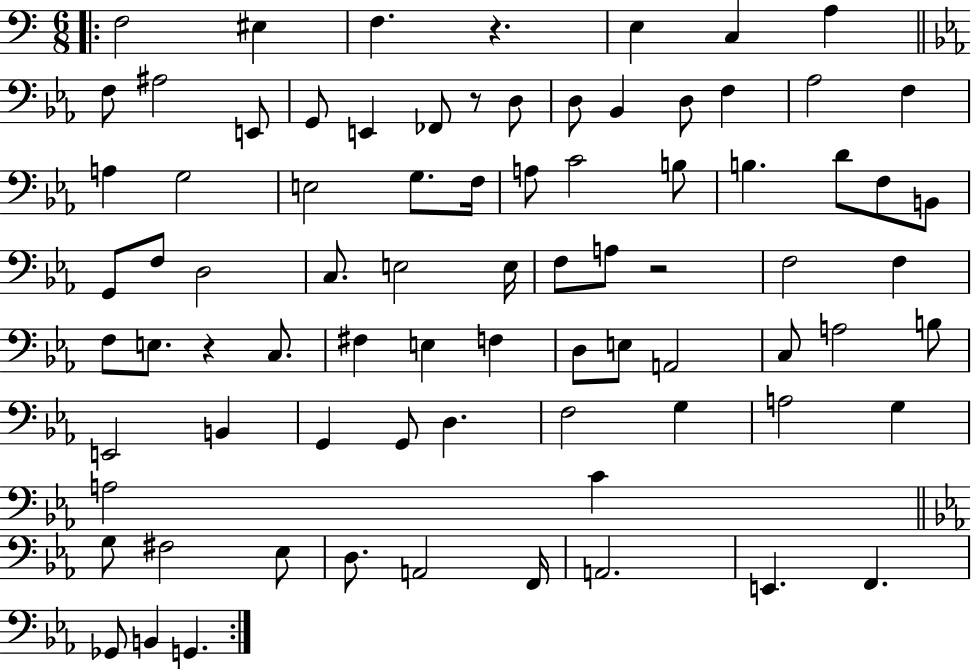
{
  \clef bass
  \numericTimeSignature
  \time 6/8
  \key c \major
  \repeat volta 2 { \bar ".|:" f2 eis4 | f4. r4. | e4 c4 a4 | \bar "||" \break \key c \minor f8 ais2 e,8 | g,8 e,4 fes,8 r8 d8 | d8 bes,4 d8 f4 | aes2 f4 | \break a4 g2 | e2 g8. f16 | a8 c'2 b8 | b4. d'8 f8 b,8 | \break g,8 f8 d2 | c8. e2 e16 | f8 a8 r2 | f2 f4 | \break f8 e8. r4 c8. | fis4 e4 f4 | d8 e8 a,2 | c8 a2 b8 | \break e,2 b,4 | g,4 g,8 d4. | f2 g4 | a2 g4 | \break a2 c'4 | \bar "||" \break \key c \minor g8 fis2 ees8 | d8. a,2 f,16 | a,2. | e,4. f,4. | \break ges,8 b,4 g,4. | }
}